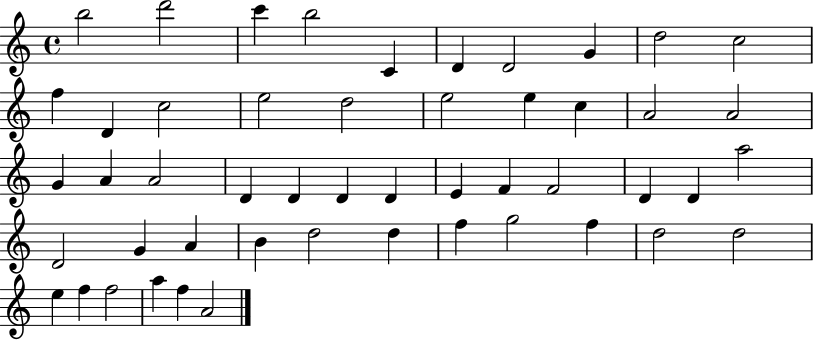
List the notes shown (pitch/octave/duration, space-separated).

B5/h D6/h C6/q B5/h C4/q D4/q D4/h G4/q D5/h C5/h F5/q D4/q C5/h E5/h D5/h E5/h E5/q C5/q A4/h A4/h G4/q A4/q A4/h D4/q D4/q D4/q D4/q E4/q F4/q F4/h D4/q D4/q A5/h D4/h G4/q A4/q B4/q D5/h D5/q F5/q G5/h F5/q D5/h D5/h E5/q F5/q F5/h A5/q F5/q A4/h